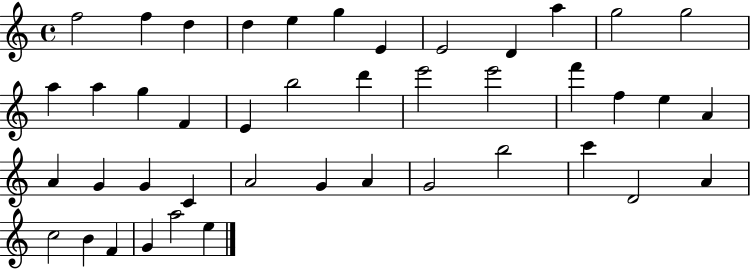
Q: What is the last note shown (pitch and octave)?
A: E5